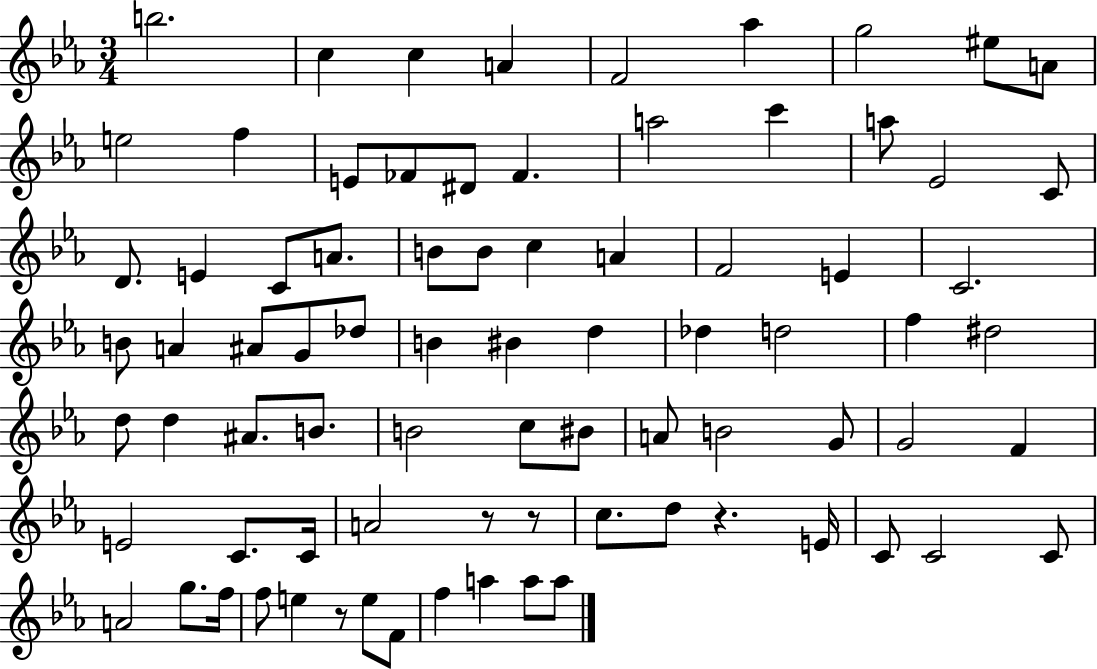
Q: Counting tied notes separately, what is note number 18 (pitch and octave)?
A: A5